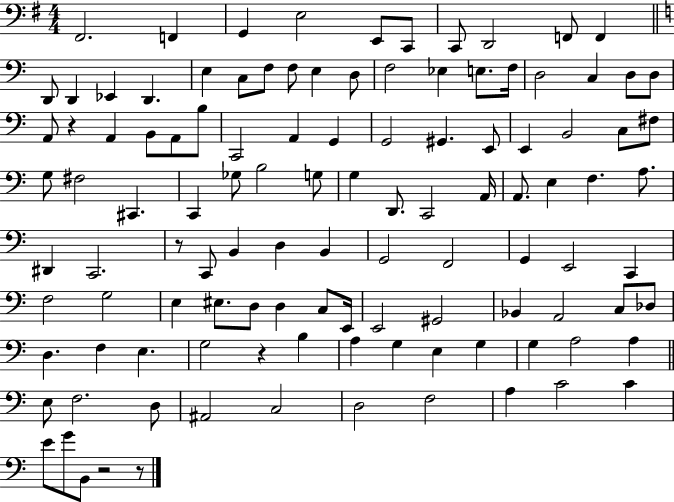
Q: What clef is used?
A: bass